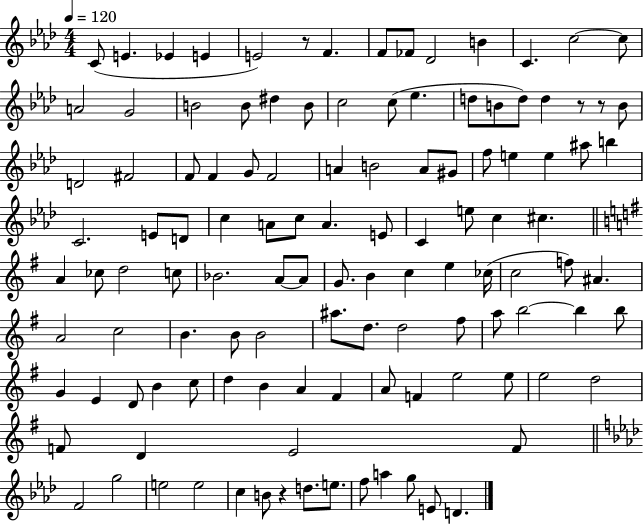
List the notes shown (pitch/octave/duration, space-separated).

C4/e E4/q. Eb4/q E4/q E4/h R/e F4/q. F4/e Fb4/e Db4/h B4/q C4/q. C5/h C5/e A4/h G4/h B4/h B4/e D#5/q B4/e C5/h C5/e Eb5/q. D5/e B4/e D5/e D5/q R/e R/e B4/e D4/h F#4/h F4/e F4/q G4/e F4/h A4/q B4/h A4/e G#4/e F5/e E5/q E5/q A#5/e B5/q C4/h. E4/e D4/e C5/q A4/e C5/e A4/q. E4/e C4/q E5/e C5/q C#5/q. A4/q Cb5/e D5/h C5/e Bb4/h. A4/e A4/e G4/e. B4/q C5/q E5/q Cb5/s C5/h F5/e A#4/q. A4/h C5/h B4/q. B4/e B4/h A#5/e. D5/e. D5/h F#5/e A5/e B5/h B5/q B5/e G4/q E4/q D4/e B4/q C5/e D5/q B4/q A4/q F#4/q A4/e F4/q E5/h E5/e E5/h D5/h F4/e D4/q E4/h F4/e F4/h G5/h E5/h E5/h C5/q B4/e R/q D5/e. E5/e. F5/e A5/q G5/e E4/e D4/q.